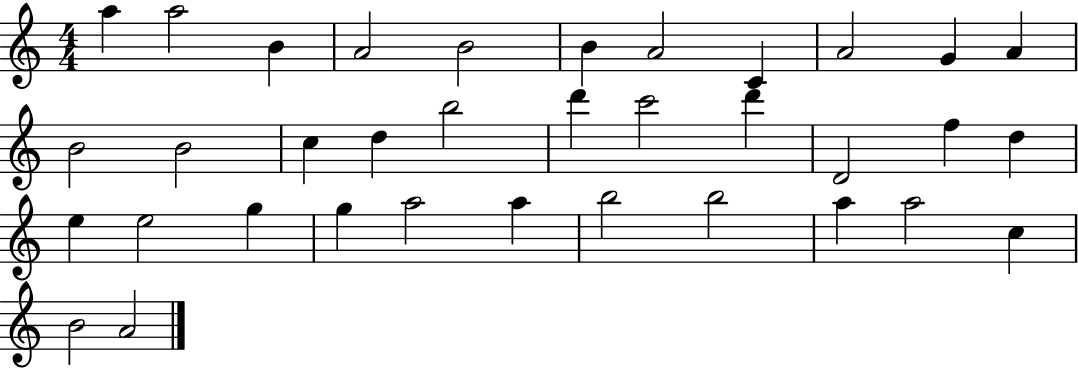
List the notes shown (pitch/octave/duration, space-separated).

A5/q A5/h B4/q A4/h B4/h B4/q A4/h C4/q A4/h G4/q A4/q B4/h B4/h C5/q D5/q B5/h D6/q C6/h D6/q D4/h F5/q D5/q E5/q E5/h G5/q G5/q A5/h A5/q B5/h B5/h A5/q A5/h C5/q B4/h A4/h